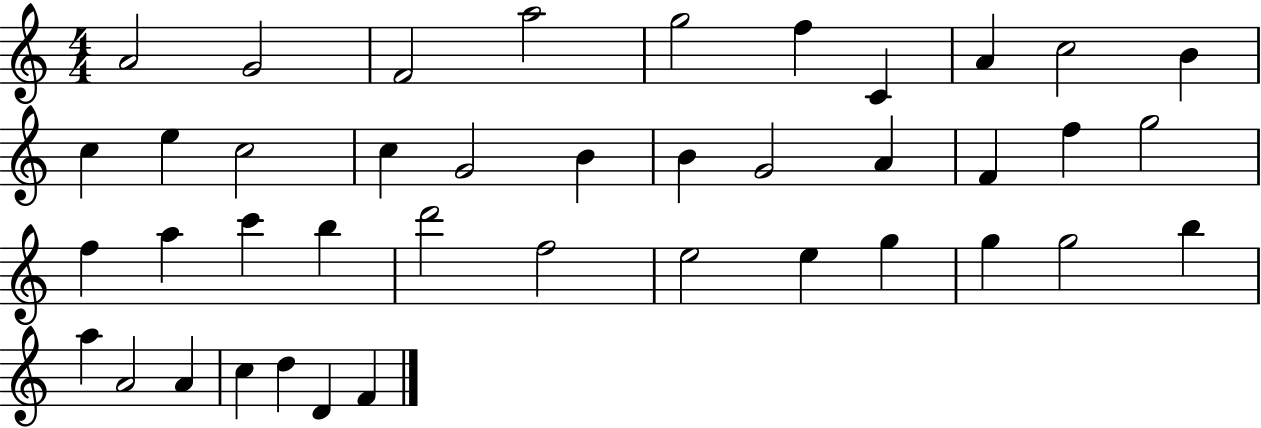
X:1
T:
M:4/4
L:1/8
K:C
A4 G4 | F4 a4 | g4 f2 C2 | A2 c4 B2 |
c2 e2 c4 | c2 G4 B2 | B2 G4 A2 | F2 f2 g4 |
f2 a2 c'2 b2 | d'4 f4 | e4 e2 g2 | g2 g4 b2 |
a2 A4 A2 | c2 d2 D2 F2 |]